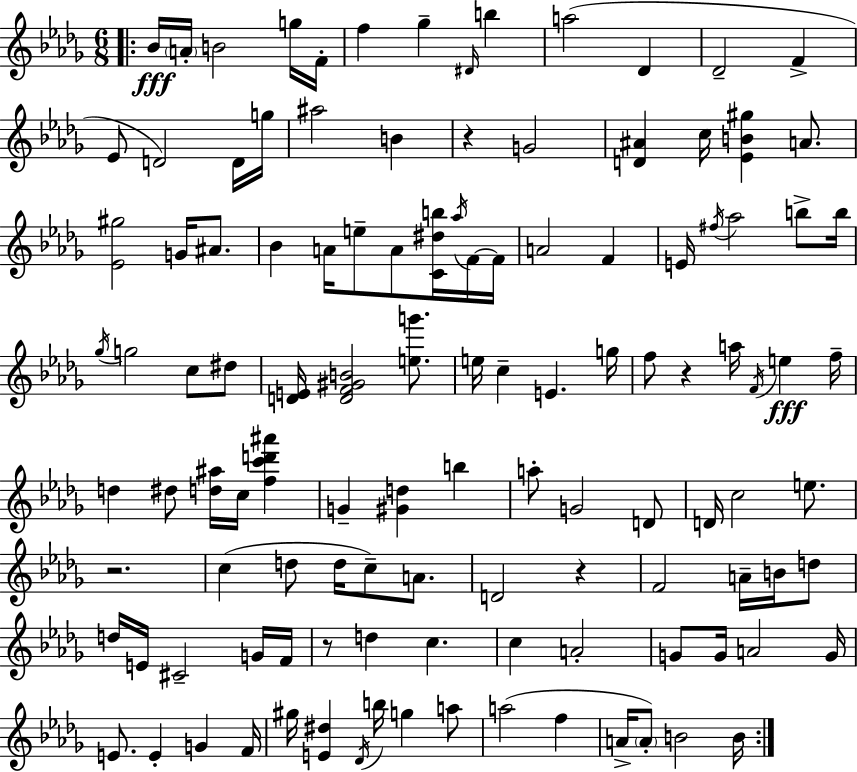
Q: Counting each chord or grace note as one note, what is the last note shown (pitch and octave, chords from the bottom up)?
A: B4